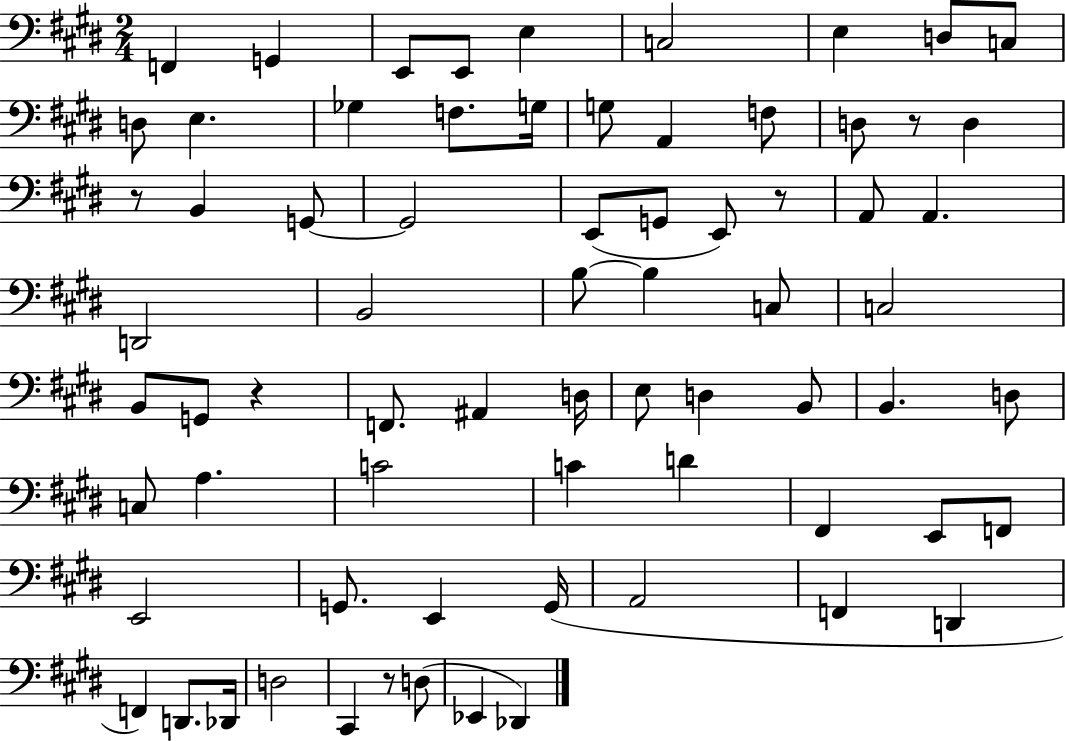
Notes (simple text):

F2/q G2/q E2/e E2/e E3/q C3/h E3/q D3/e C3/e D3/e E3/q. Gb3/q F3/e. G3/s G3/e A2/q F3/e D3/e R/e D3/q R/e B2/q G2/e G2/h E2/e G2/e E2/e R/e A2/e A2/q. D2/h B2/h B3/e B3/q C3/e C3/h B2/e G2/e R/q F2/e. A#2/q D3/s E3/e D3/q B2/e B2/q. D3/e C3/e A3/q. C4/h C4/q D4/q F#2/q E2/e F2/e E2/h G2/e. E2/q G2/s A2/h F2/q D2/q F2/q D2/e. Db2/s D3/h C#2/q R/e D3/e Eb2/q Db2/q